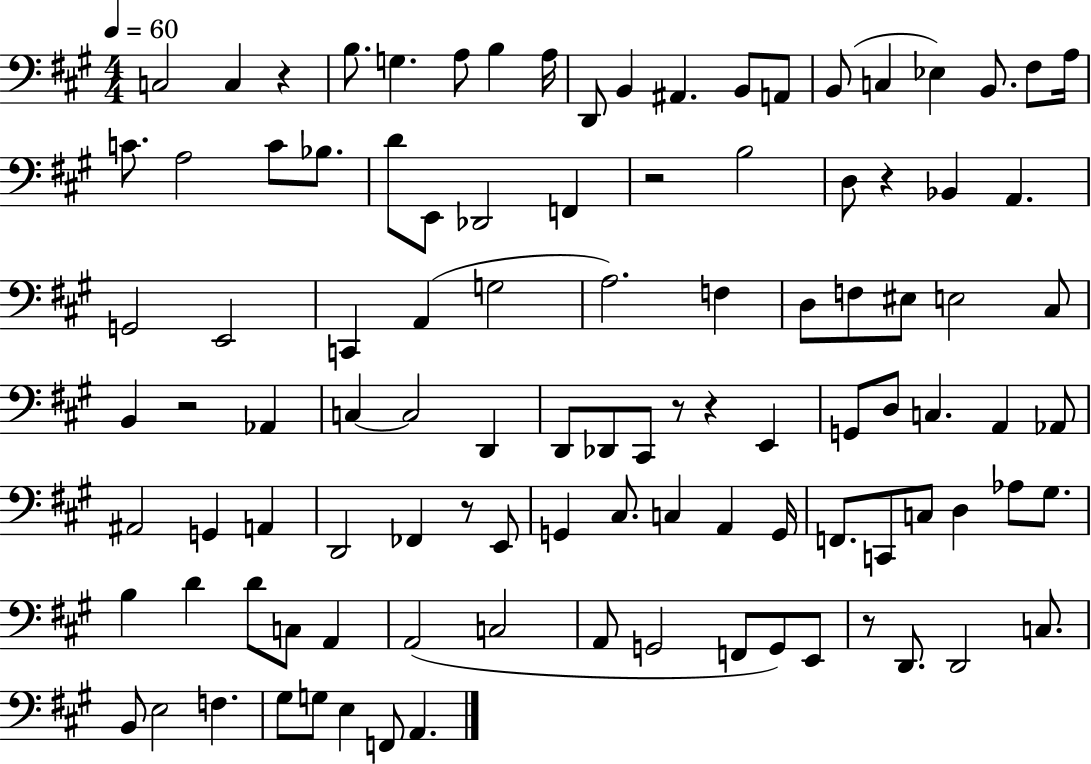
{
  \clef bass
  \numericTimeSignature
  \time 4/4
  \key a \major
  \tempo 4 = 60
  c2 c4 r4 | b8. g4. a8 b4 a16 | d,8 b,4 ais,4. b,8 a,8 | b,8( c4 ees4) b,8. fis8 a16 | \break c'8. a2 c'8 bes8. | d'8 e,8 des,2 f,4 | r2 b2 | d8 r4 bes,4 a,4. | \break g,2 e,2 | c,4 a,4( g2 | a2.) f4 | d8 f8 eis8 e2 cis8 | \break b,4 r2 aes,4 | c4~ c2 d,4 | d,8 des,8 cis,8 r8 r4 e,4 | g,8 d8 c4. a,4 aes,8 | \break ais,2 g,4 a,4 | d,2 fes,4 r8 e,8 | g,4 cis8. c4 a,4 g,16 | f,8. c,8 c8 d4 aes8 gis8. | \break b4 d'4 d'8 c8 a,4 | a,2( c2 | a,8 g,2 f,8 g,8) e,8 | r8 d,8. d,2 c8. | \break b,8 e2 f4. | gis8 g8 e4 f,8 a,4. | \bar "|."
}